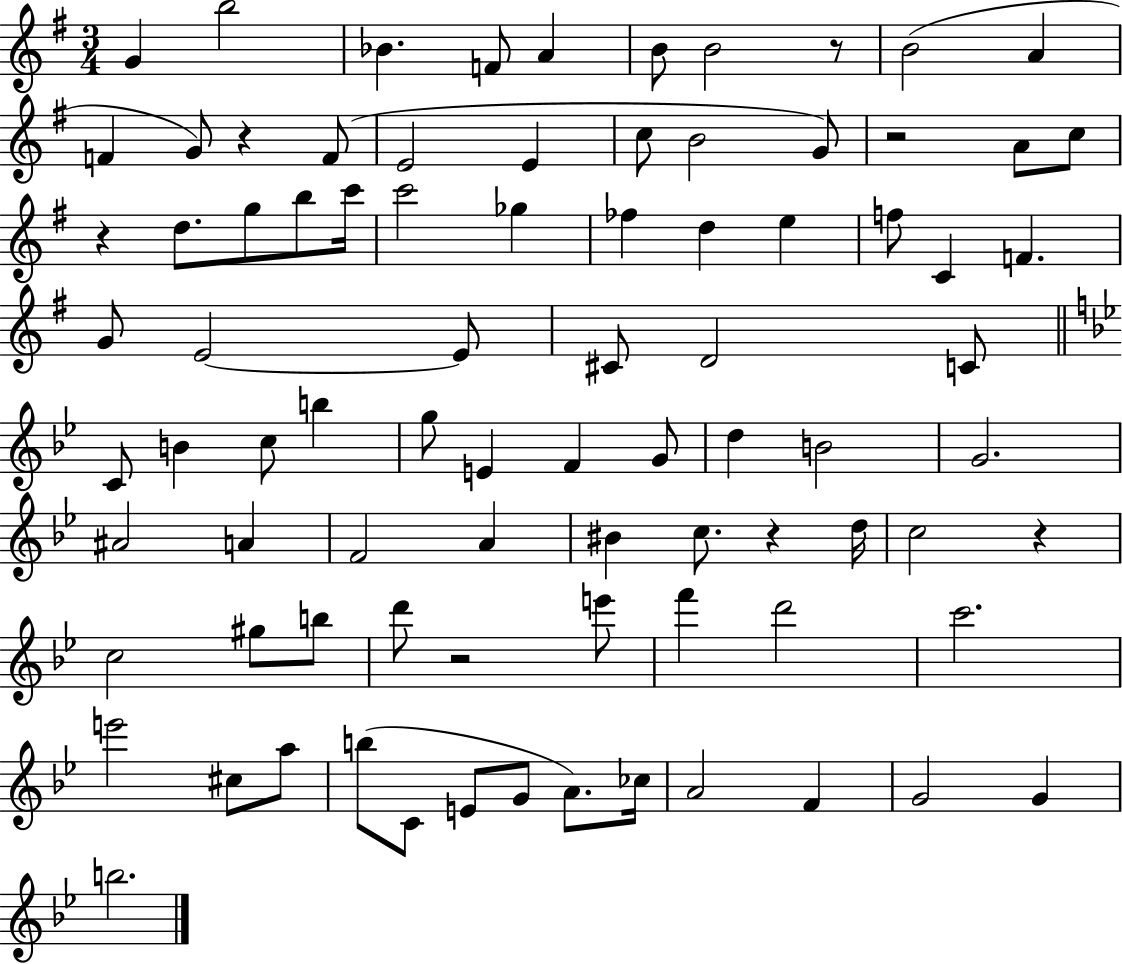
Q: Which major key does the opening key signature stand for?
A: G major